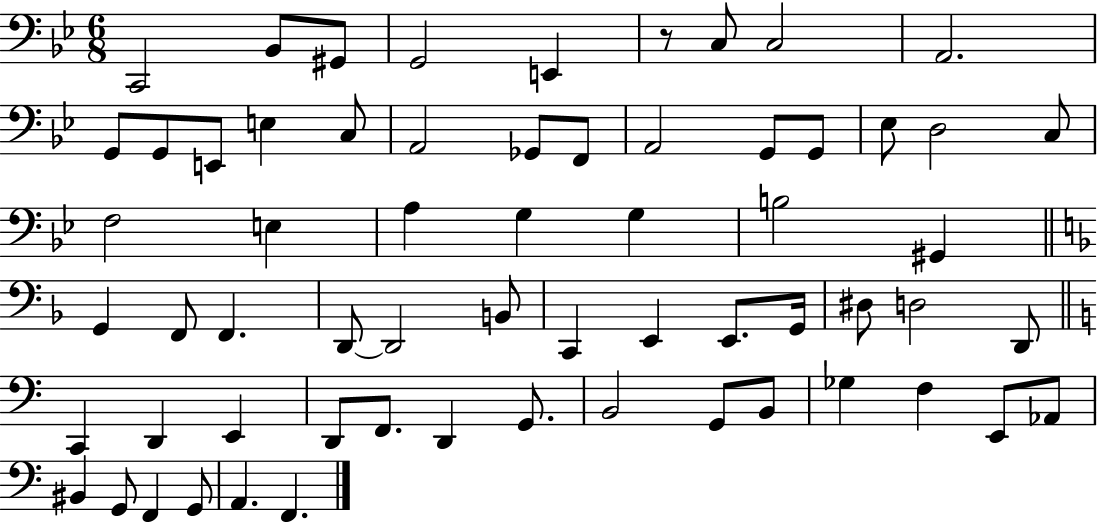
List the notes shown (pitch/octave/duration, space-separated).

C2/h Bb2/e G#2/e G2/h E2/q R/e C3/e C3/h A2/h. G2/e G2/e E2/e E3/q C3/e A2/h Gb2/e F2/e A2/h G2/e G2/e Eb3/e D3/h C3/e F3/h E3/q A3/q G3/q G3/q B3/h G#2/q G2/q F2/e F2/q. D2/e D2/h B2/e C2/q E2/q E2/e. G2/s D#3/e D3/h D2/e C2/q D2/q E2/q D2/e F2/e. D2/q G2/e. B2/h G2/e B2/e Gb3/q F3/q E2/e Ab2/e B#2/q G2/e F2/q G2/e A2/q. F2/q.